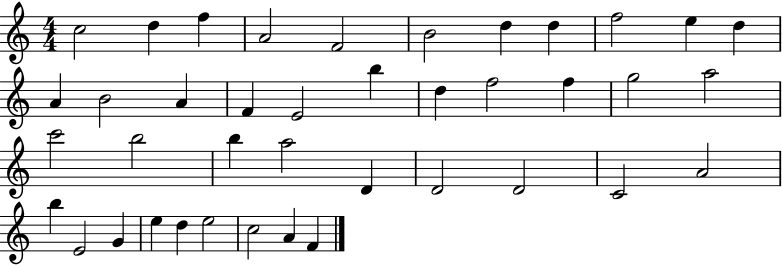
{
  \clef treble
  \numericTimeSignature
  \time 4/4
  \key c \major
  c''2 d''4 f''4 | a'2 f'2 | b'2 d''4 d''4 | f''2 e''4 d''4 | \break a'4 b'2 a'4 | f'4 e'2 b''4 | d''4 f''2 f''4 | g''2 a''2 | \break c'''2 b''2 | b''4 a''2 d'4 | d'2 d'2 | c'2 a'2 | \break b''4 e'2 g'4 | e''4 d''4 e''2 | c''2 a'4 f'4 | \bar "|."
}